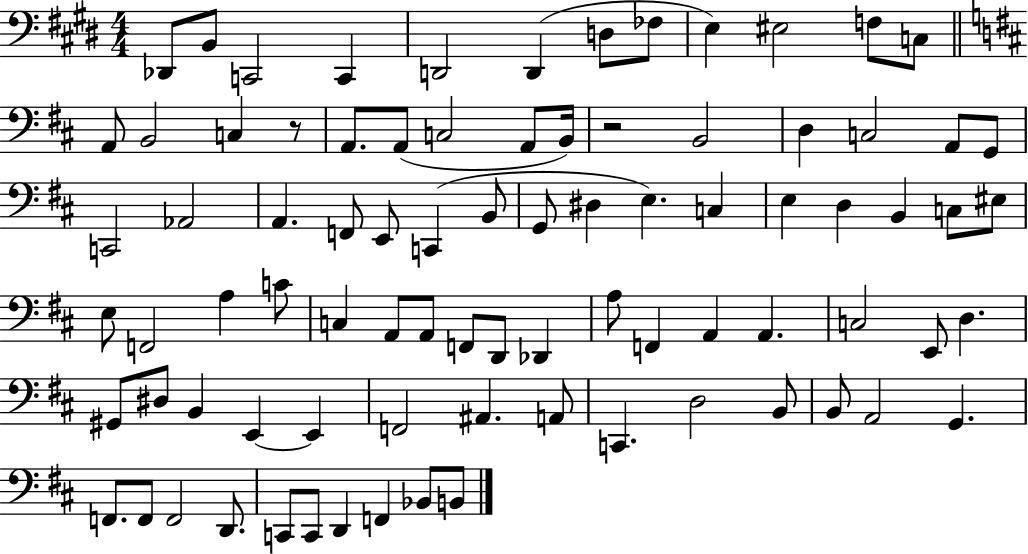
{
  \clef bass
  \numericTimeSignature
  \time 4/4
  \key e \major
  des,8 b,8 c,2 c,4 | d,2 d,4( d8 fes8 | e4) eis2 f8 c8 | \bar "||" \break \key b \minor a,8 b,2 c4 r8 | a,8. a,8( c2 a,8 b,16) | r2 b,2 | d4 c2 a,8 g,8 | \break c,2 aes,2 | a,4. f,8 e,8 c,4( b,8 | g,8 dis4 e4.) c4 | e4 d4 b,4 c8 eis8 | \break e8 f,2 a4 c'8 | c4 a,8 a,8 f,8 d,8 des,4 | a8 f,4 a,4 a,4. | c2 e,8 d4. | \break gis,8 dis8 b,4 e,4~ e,4 | f,2 ais,4. a,8 | c,4. d2 b,8 | b,8 a,2 g,4. | \break f,8. f,8 f,2 d,8. | c,8 c,8 d,4 f,4 bes,8 b,8 | \bar "|."
}